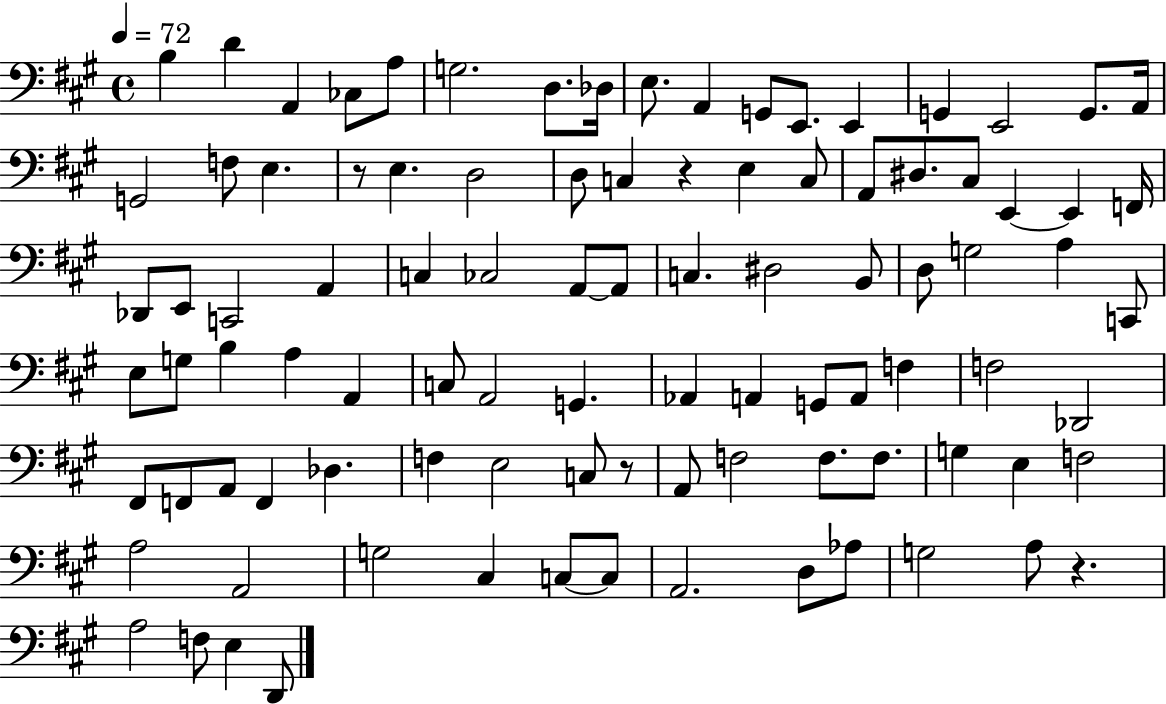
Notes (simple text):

B3/q D4/q A2/q Cb3/e A3/e G3/h. D3/e. Db3/s E3/e. A2/q G2/e E2/e. E2/q G2/q E2/h G2/e. A2/s G2/h F3/e E3/q. R/e E3/q. D3/h D3/e C3/q R/q E3/q C3/e A2/e D#3/e. C#3/e E2/q E2/q F2/s Db2/e E2/e C2/h A2/q C3/q Cb3/h A2/e A2/e C3/q. D#3/h B2/e D3/e G3/h A3/q C2/e E3/e G3/e B3/q A3/q A2/q C3/e A2/h G2/q. Ab2/q A2/q G2/e A2/e F3/q F3/h Db2/h F#2/e F2/e A2/e F2/q Db3/q. F3/q E3/h C3/e R/e A2/e F3/h F3/e. F3/e. G3/q E3/q F3/h A3/h A2/h G3/h C#3/q C3/e C3/e A2/h. D3/e Ab3/e G3/h A3/e R/q. A3/h F3/e E3/q D2/e